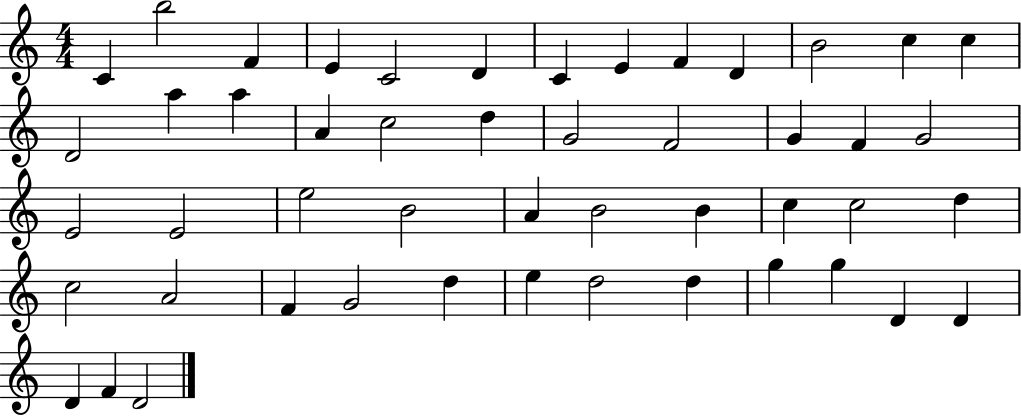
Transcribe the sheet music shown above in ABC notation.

X:1
T:
M:4/4
L:1/8
K:C
C2 b4 F2 | E2 C4 D2 | C2 E2 F2 D2 | B4 c2 c2 |
D4 a2 a2 | A2 c4 d2 | G4 F4 | G2 F2 G4 |
E4 E4 | e4 B4 | A2 B4 B2 | c2 c4 d2 |
c4 A4 | F2 G4 d2 | e2 d4 d2 | g2 g2 D2 D2 |
D2 F2 D4 |]